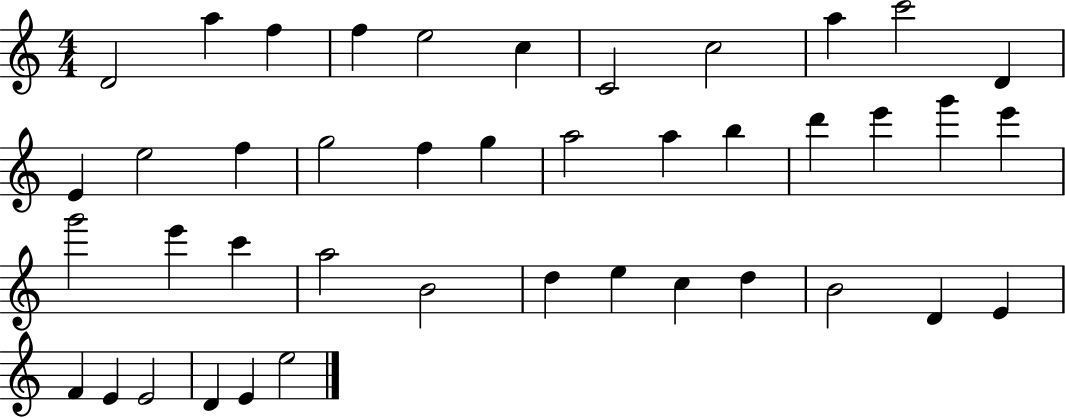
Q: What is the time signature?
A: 4/4